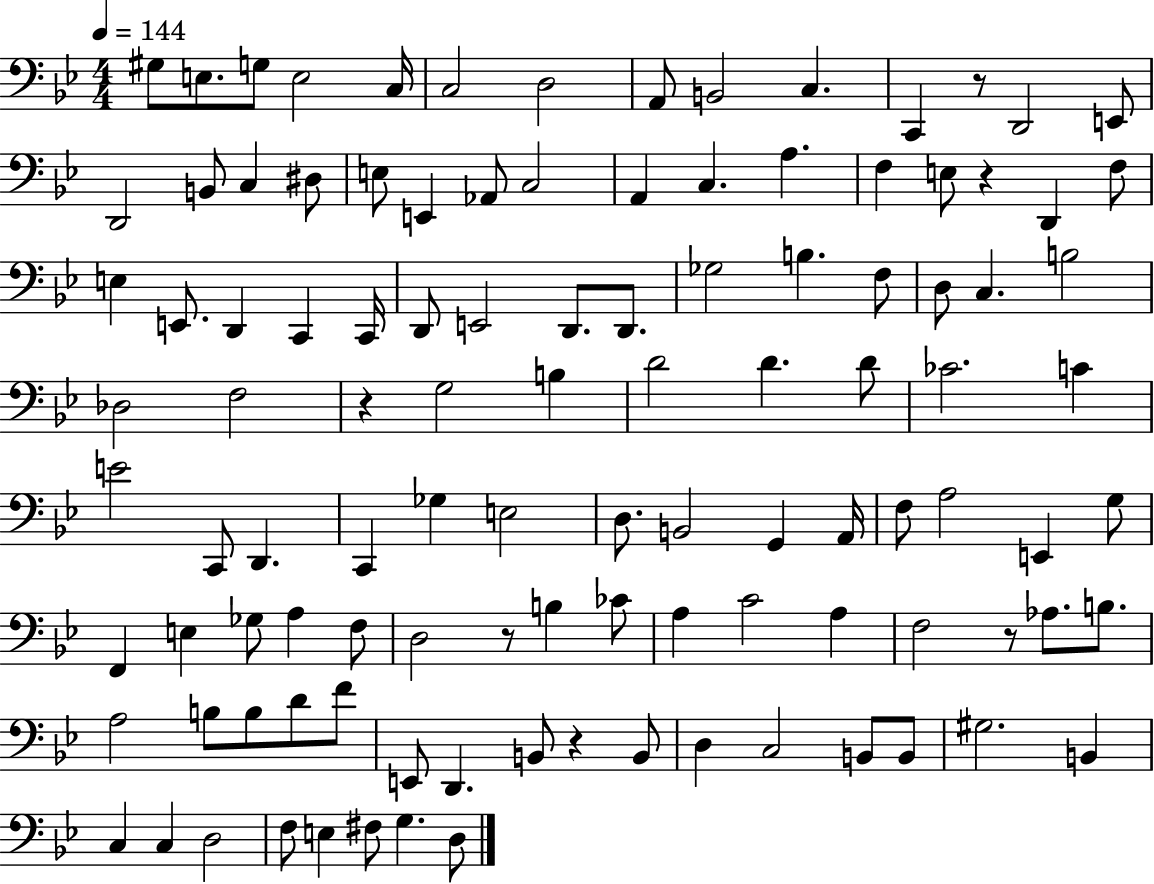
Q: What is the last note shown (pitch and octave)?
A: D3